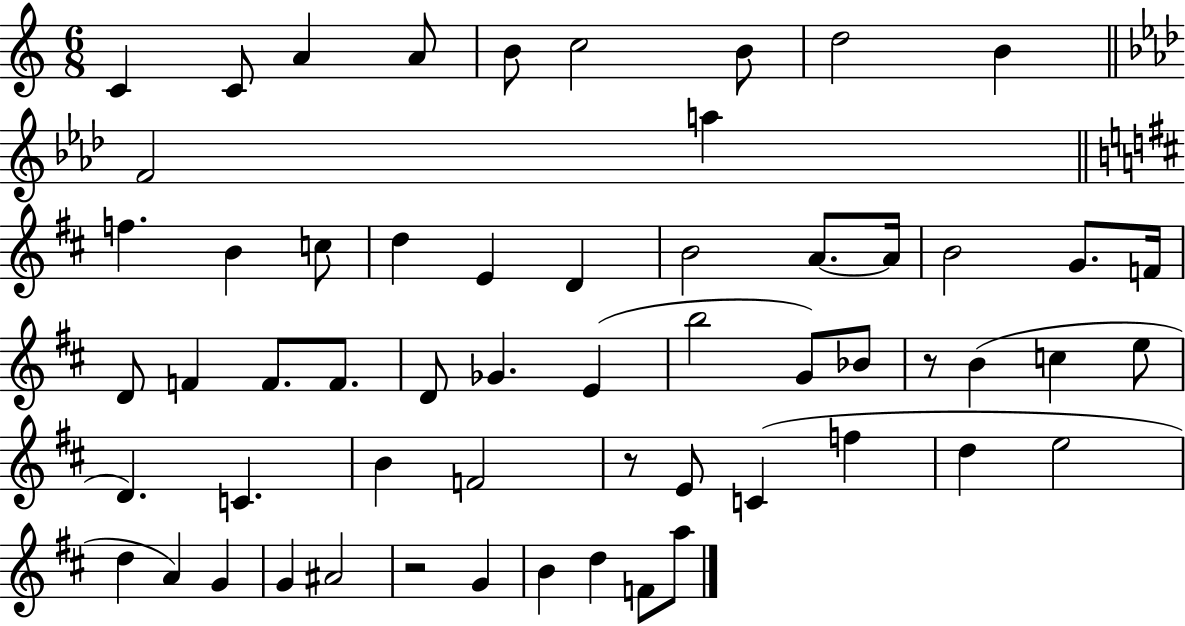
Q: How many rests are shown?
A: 3